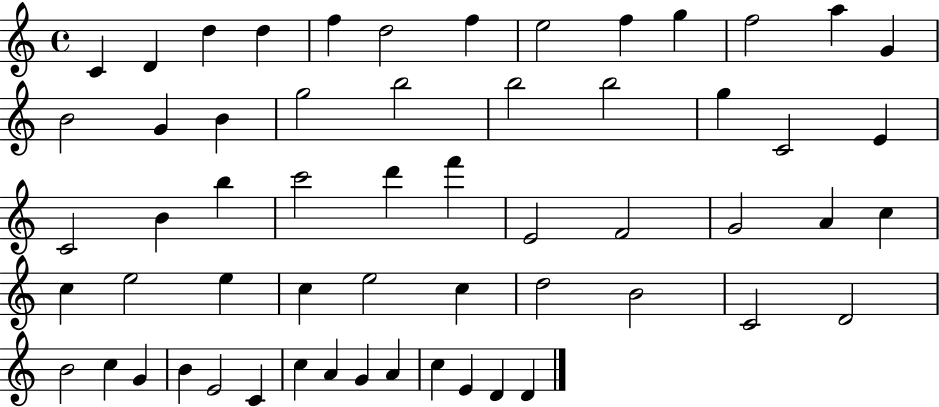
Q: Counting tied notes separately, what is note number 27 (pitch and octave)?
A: C6